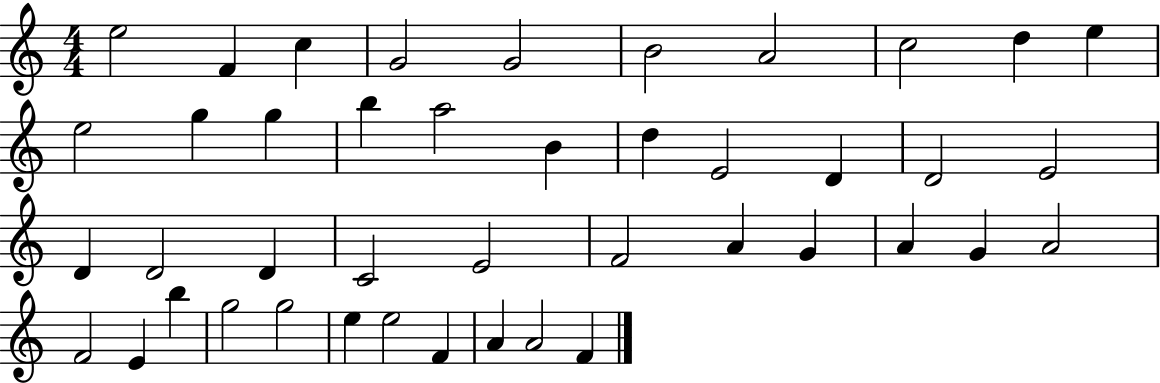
E5/h F4/q C5/q G4/h G4/h B4/h A4/h C5/h D5/q E5/q E5/h G5/q G5/q B5/q A5/h B4/q D5/q E4/h D4/q D4/h E4/h D4/q D4/h D4/q C4/h E4/h F4/h A4/q G4/q A4/q G4/q A4/h F4/h E4/q B5/q G5/h G5/h E5/q E5/h F4/q A4/q A4/h F4/q